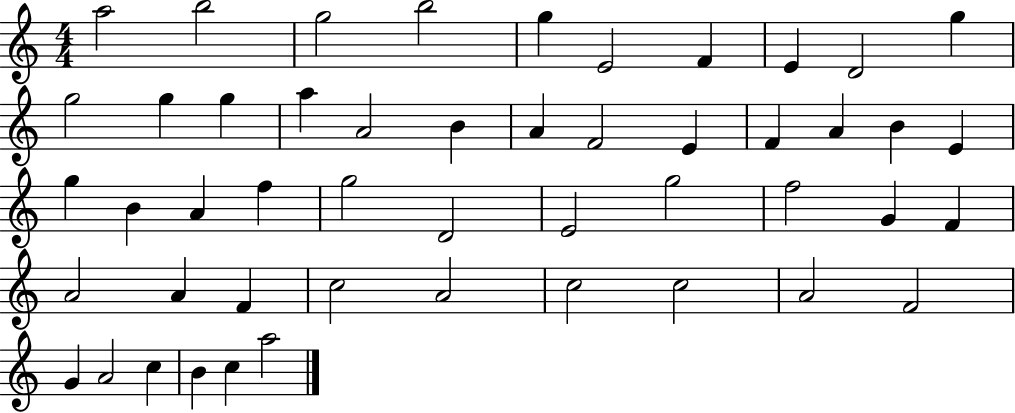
{
  \clef treble
  \numericTimeSignature
  \time 4/4
  \key c \major
  a''2 b''2 | g''2 b''2 | g''4 e'2 f'4 | e'4 d'2 g''4 | \break g''2 g''4 g''4 | a''4 a'2 b'4 | a'4 f'2 e'4 | f'4 a'4 b'4 e'4 | \break g''4 b'4 a'4 f''4 | g''2 d'2 | e'2 g''2 | f''2 g'4 f'4 | \break a'2 a'4 f'4 | c''2 a'2 | c''2 c''2 | a'2 f'2 | \break g'4 a'2 c''4 | b'4 c''4 a''2 | \bar "|."
}